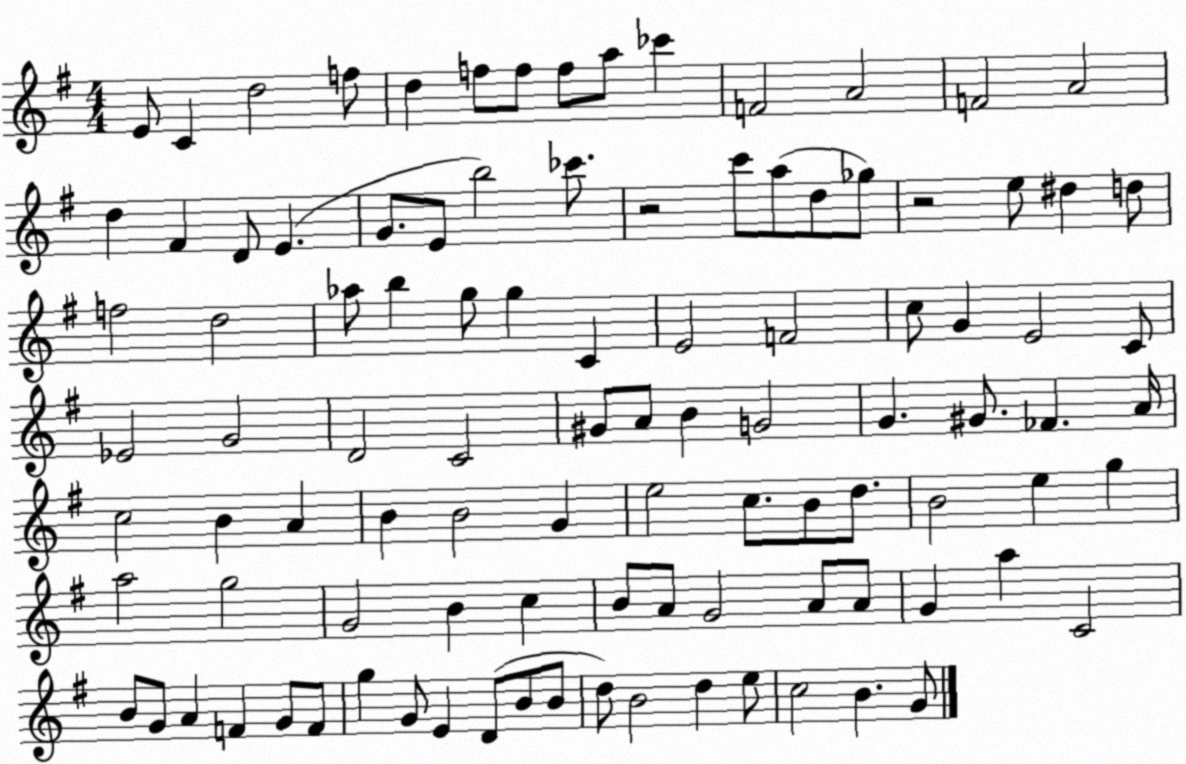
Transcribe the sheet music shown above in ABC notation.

X:1
T:
M:4/4
L:1/8
K:G
E C2 d4 =f | d2 =f =f =f a _c'2 | =F4 A4 | =F4 A4 |
d2 F2 D (E3 | G3/2 E b4) _c'3/2 | z4 c' (a d _g) | z4 e ^d2 =d |
=f4 d4 | _a b2 g g2 C2 | E4 =F4 | c G2 E4 C |
_E4 G4 | D4 C4 | ^G A B2 =G4 | G3 ^G3/2 _F3 A/2 |
c4 B2 A2 | B2 B4 G2 | e4 c3/2 B d3/2 | B4 e2 g2 |
a4 g4 | G4 B2 c2 | B A G4 A A | G2 a2 C4 |
B G A2 =F2 G =F | g2 G E2 (D B B | d) B4 d2 e | c4 B3 G |]